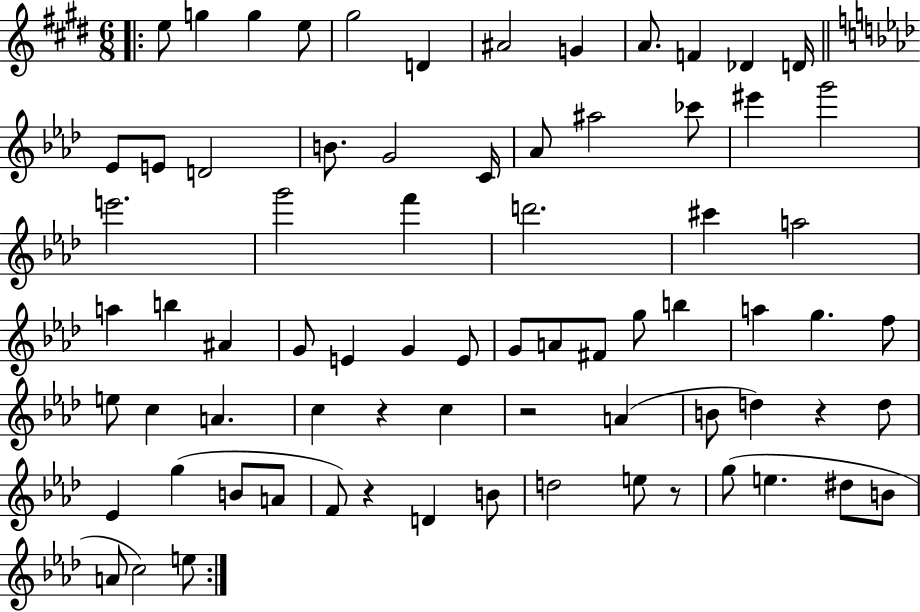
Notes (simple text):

E5/e G5/q G5/q E5/e G#5/h D4/q A#4/h G4/q A4/e. F4/q Db4/q D4/s Eb4/e E4/e D4/h B4/e. G4/h C4/s Ab4/e A#5/h Cb6/e E#6/q G6/h E6/h. G6/h F6/q D6/h. C#6/q A5/h A5/q B5/q A#4/q G4/e E4/q G4/q E4/e G4/e A4/e F#4/e G5/e B5/q A5/q G5/q. F5/e E5/e C5/q A4/q. C5/q R/q C5/q R/h A4/q B4/e D5/q R/q D5/e Eb4/q G5/q B4/e A4/e F4/e R/q D4/q B4/e D5/h E5/e R/e G5/e E5/q. D#5/e B4/e A4/e C5/h E5/e